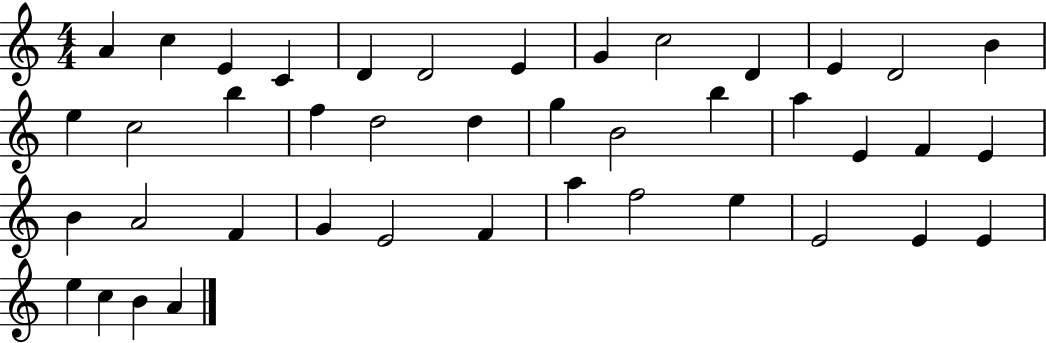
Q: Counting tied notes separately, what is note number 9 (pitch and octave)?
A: C5